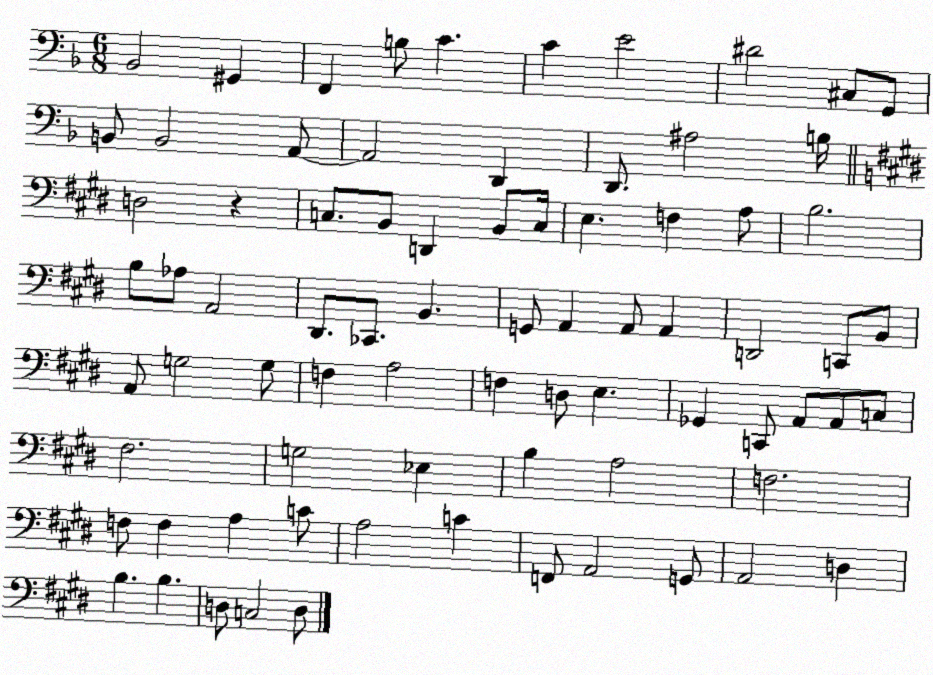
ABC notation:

X:1
T:
M:6/8
L:1/8
K:F clef=bass
B,,4 ^G,,2 | F,,2 =B, C3 | C2 E4 | ^D4 ^C, G,, |
=B,, =B,,4 A,,- | A,,4 D,,2 | D,,3/2 ^A,4 =B,/2 ||
K:E clef=bass
=D,4 z2 | =C,3/2 B,, =D,,2 B,, =C,/2 | E,3 =F,2 A, | B,6 |
B, _A, =A,,4 | D,,3/2 _C,,3/2 B,,3 | =G,, A,,2 A,, A,,2 | =D,,4 =C,, B,, |
A,, =G,4 =G, | =F,2 A,4 | =F,2 =D, E,3 | _G,,2 =C,, A,, A,, =C, |
F,6 | =G,4 _E,2 | B,2 A,4 | =F,6 |
=F, =F,2 A,2 =C | A,4 =C2 | =F,, A,,4 =G,, | A,,4 =D,2 |
B,3 B,3 | =D, =C,4 =D, |]